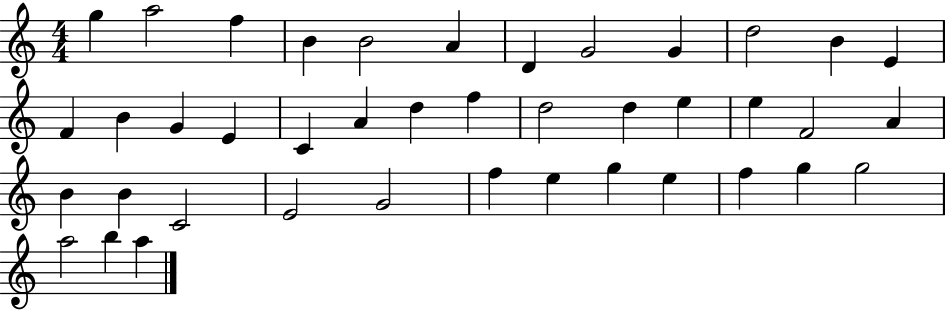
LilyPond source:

{
  \clef treble
  \numericTimeSignature
  \time 4/4
  \key c \major
  g''4 a''2 f''4 | b'4 b'2 a'4 | d'4 g'2 g'4 | d''2 b'4 e'4 | \break f'4 b'4 g'4 e'4 | c'4 a'4 d''4 f''4 | d''2 d''4 e''4 | e''4 f'2 a'4 | \break b'4 b'4 c'2 | e'2 g'2 | f''4 e''4 g''4 e''4 | f''4 g''4 g''2 | \break a''2 b''4 a''4 | \bar "|."
}